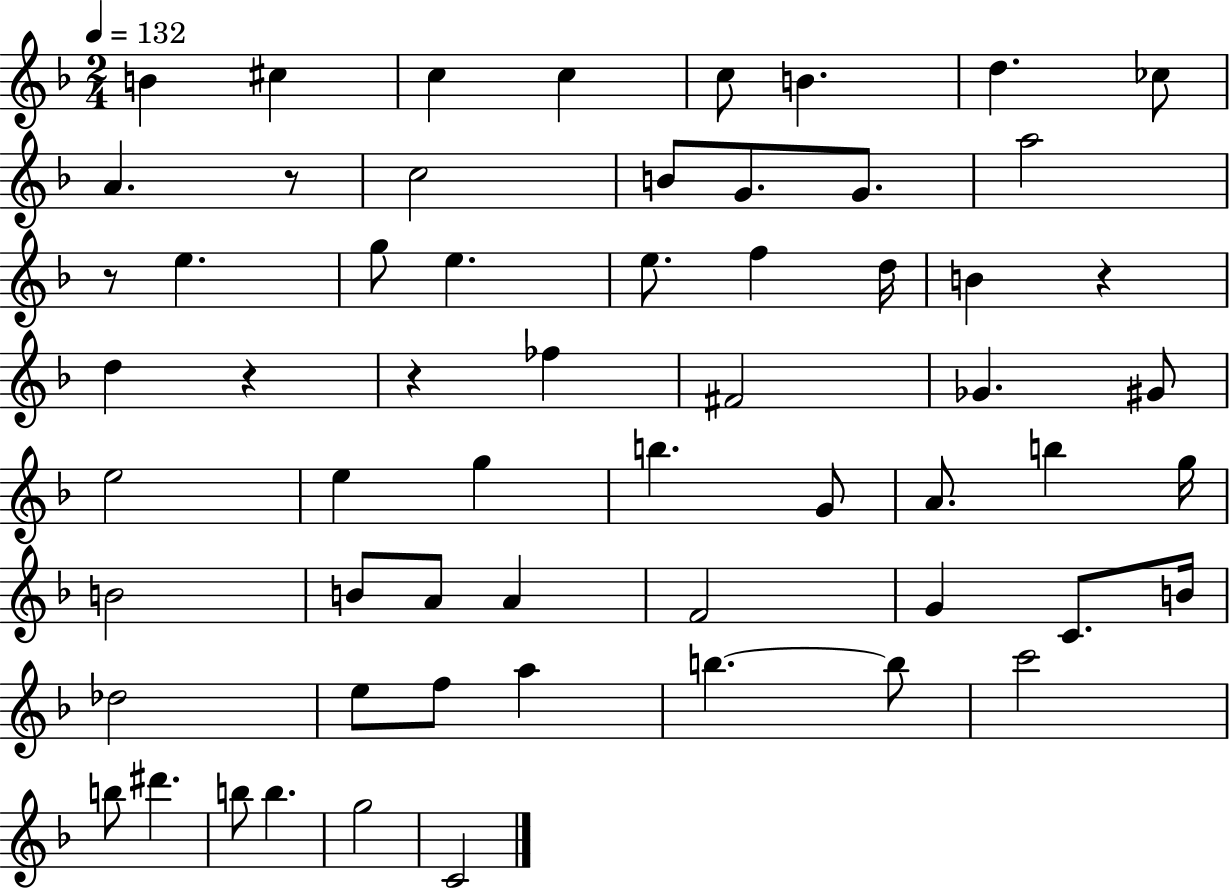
X:1
T:
M:2/4
L:1/8
Q:1/4=132
K:F
=B2 ^c2 | c2 c2 | c =B3 | d3 _c |
A3 z | c4 | =B G3/2 G3/2 | a4 |
z e3 | g e3 | e3/2 f2 d/2 | =B2 z2 |
d2 z2 | z2 _f2 | ^F4 | _G3 ^G |
e4 | e2 g2 | =b3 G | A3/2 =b2 g/2 |
=B4 | =B A A2 | F4 | G2 C3/2 =B/2 |
_d4 | e f a2 | =b3- =b | c'4 |
=b ^d'3 | =b =b3 | g4 | C4 |]